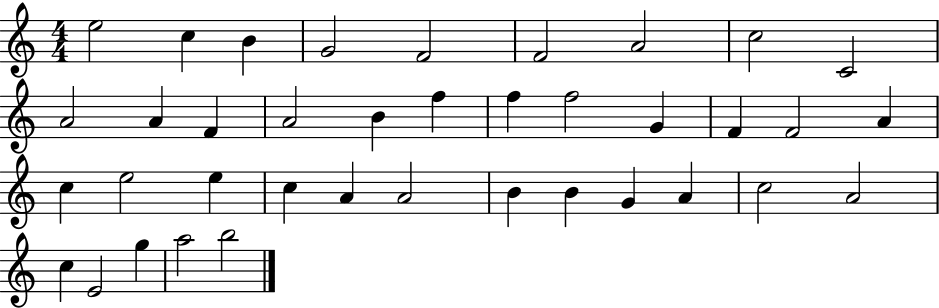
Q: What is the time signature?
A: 4/4